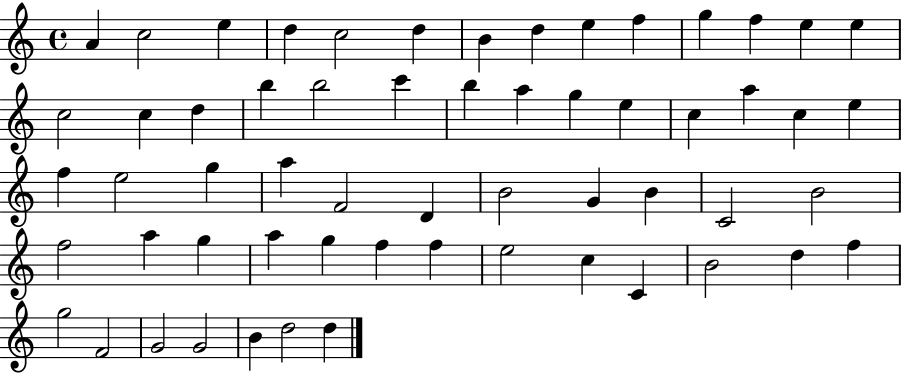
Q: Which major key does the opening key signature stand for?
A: C major